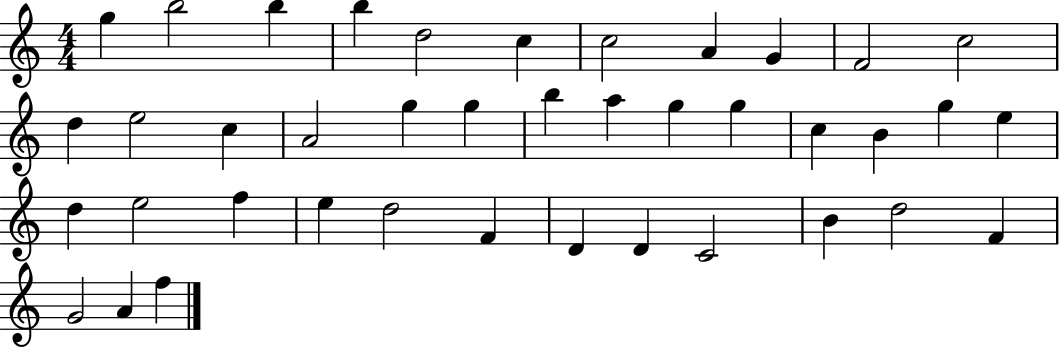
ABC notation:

X:1
T:
M:4/4
L:1/8
K:C
g2 b4 b2 | b2 d4 c2 | c4 A2 G2 | F4 c4 |
d2 e4 c2 | A4 g2 g2 | b2 a2 g2 g2 | c2 B2 g2 e2 |
d2 e4 f2 | e2 d4 F2 | D2 D2 C4 | B2 d4 F2 |
G4 A2 f2 |]